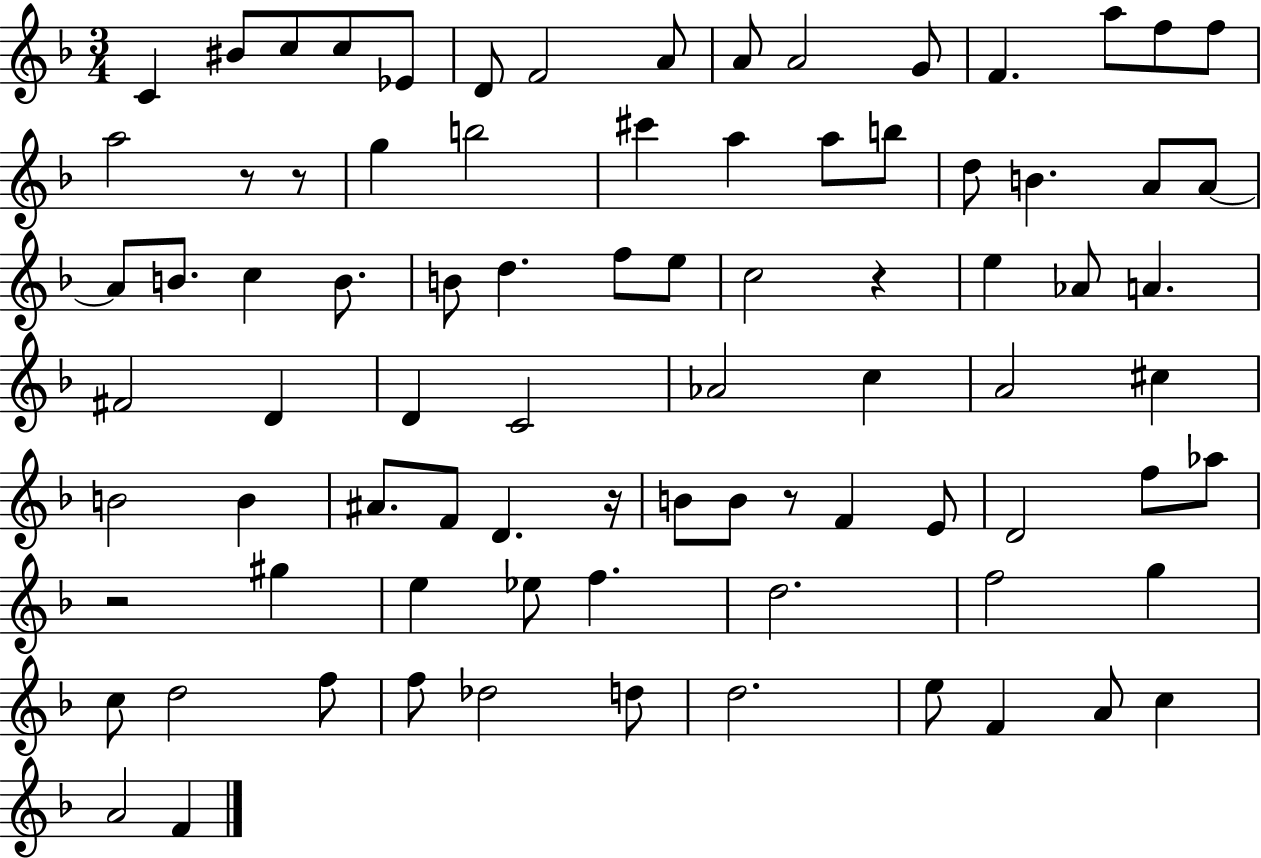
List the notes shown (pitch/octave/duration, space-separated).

C4/q B#4/e C5/e C5/e Eb4/e D4/e F4/h A4/e A4/e A4/h G4/e F4/q. A5/e F5/e F5/e A5/h R/e R/e G5/q B5/h C#6/q A5/q A5/e B5/e D5/e B4/q. A4/e A4/e A4/e B4/e. C5/q B4/e. B4/e D5/q. F5/e E5/e C5/h R/q E5/q Ab4/e A4/q. F#4/h D4/q D4/q C4/h Ab4/h C5/q A4/h C#5/q B4/h B4/q A#4/e. F4/e D4/q. R/s B4/e B4/e R/e F4/q E4/e D4/h F5/e Ab5/e R/h G#5/q E5/q Eb5/e F5/q. D5/h. F5/h G5/q C5/e D5/h F5/e F5/e Db5/h D5/e D5/h. E5/e F4/q A4/e C5/q A4/h F4/q